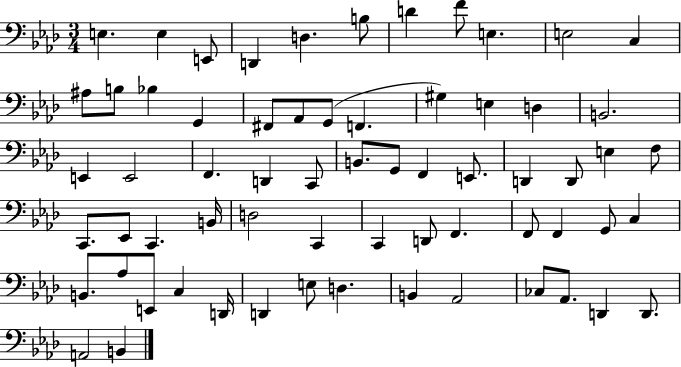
X:1
T:
M:3/4
L:1/8
K:Ab clef=bass
=E,3 =E,2 =E,, | =D,,2 =D,3 =B, | =D2 F =E,3 | =E,4 C,2 |
^A, =B, _B,2 G,,2 | ^F,, A,, (G,, =F,,3 | ^G,2) =E,2 =D,2 | =B,,6 |
=E,,2 =E,,4 | F,,3 =D,,2 C,, | =B,,3/2 G,, F,,2 =E,,3/2 | =D,,2 =D,, =E,2 F, |
C,,3/2 E,, C,,3 =B,,/2 | =D,4 C,,2 | C,,2 =D,, F,,3 | F,, F,,2 G,, C,2 |
=B,,3/2 A, =E,, C,2 =D,,/2 | =D,,2 =E, =D,3 | =B,,2 A,,4 | _C, A,,3/2 =D,,2 =D,,3/2 |
=A,,4 =B,,2 |]